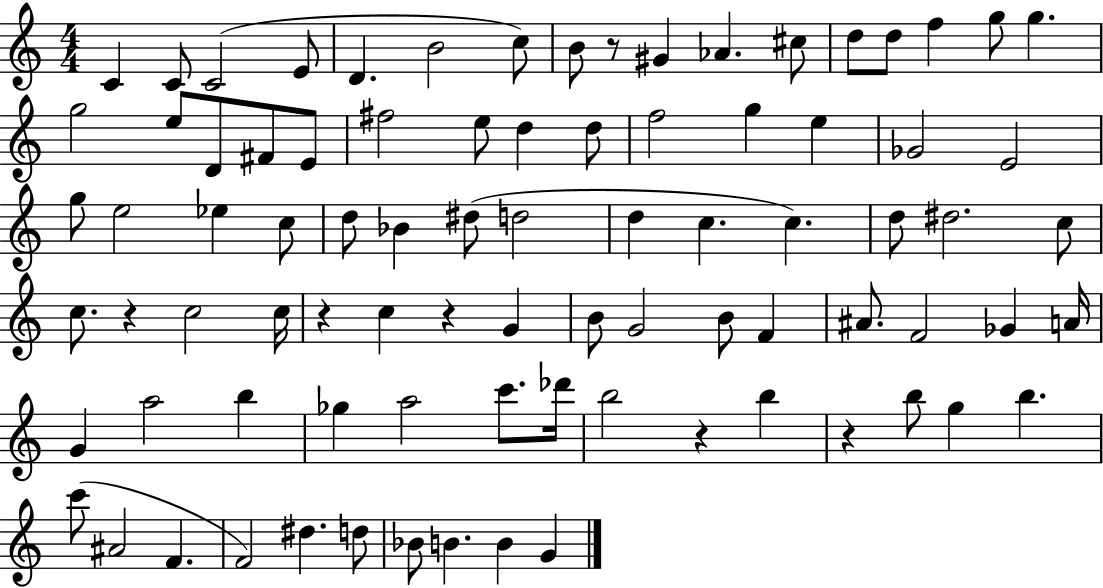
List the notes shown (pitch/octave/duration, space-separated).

C4/q C4/e C4/h E4/e D4/q. B4/h C5/e B4/e R/e G#4/q Ab4/q. C#5/e D5/e D5/e F5/q G5/e G5/q. G5/h E5/e D4/e F#4/e E4/e F#5/h E5/e D5/q D5/e F5/h G5/q E5/q Gb4/h E4/h G5/e E5/h Eb5/q C5/e D5/e Bb4/q D#5/e D5/h D5/q C5/q. C5/q. D5/e D#5/h. C5/e C5/e. R/q C5/h C5/s R/q C5/q R/q G4/q B4/e G4/h B4/e F4/q A#4/e. F4/h Gb4/q A4/s G4/q A5/h B5/q Gb5/q A5/h C6/e. Db6/s B5/h R/q B5/q R/q B5/e G5/q B5/q. C6/e A#4/h F4/q. F4/h D#5/q. D5/e Bb4/e B4/q. B4/q G4/q